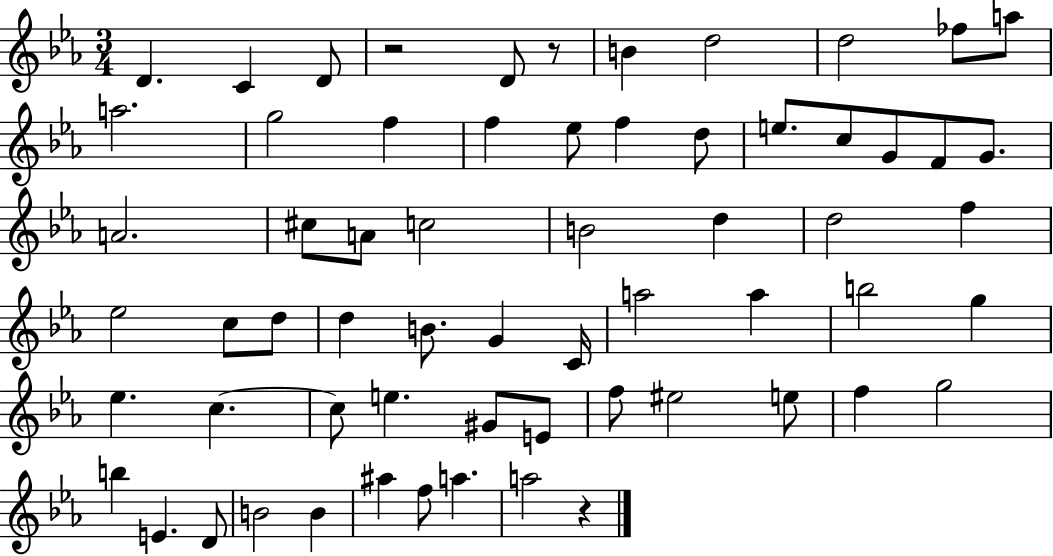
X:1
T:
M:3/4
L:1/8
K:Eb
D3 C2 D | z4 D z | =B2 d4 | d4 _f =a |
=a6 | g4 f2 | f2 e f2 d | =e3/2 c G F G3/2 |
=A6 | ^c =A =c4 | =B4 d2 | d4 f2 |
e4 c d | d2 =B3/2 G2 C/2 | =a4 =a2 | =b4 g2 |
e3 c3- | c =e3 ^G =E | f ^e4 =e | f2 g4 |
=b2 =E3 D | =B4 =B2 | ^a2 f =a3 | =a4 z2 |]